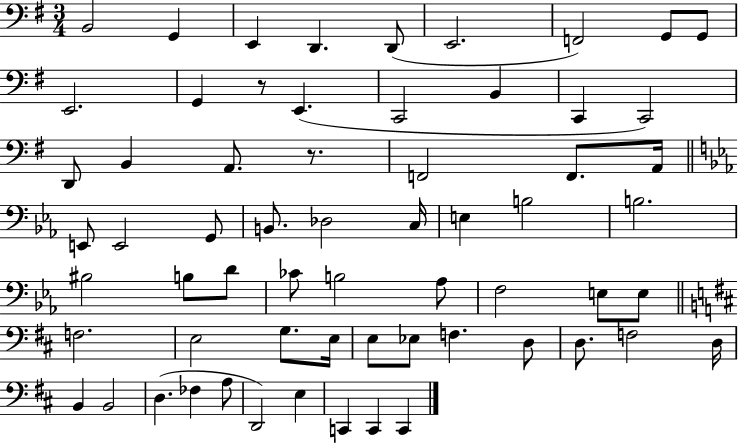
X:1
T:
M:3/4
L:1/8
K:G clef=bass
B,,4 G,,2 | E,,2 D,,3 (D,, | E,,6 | =F,,4) G,, G,, |
E,,6 | G,,2 z (E,,3 | C,,4 B,,2 | C,,2 C,,4) |
D,, B,,2 A,,3/2 z3/2 | =F,,4 =F,,3/2 A,,/2 ||
K:Eb clef=bass
=E,, =E,,4 G,, | =B,,3/2 _D,4 C,/2 | =E,2 =B,4 | =B,6 |
^B,4 =B, D | _C =B,4 A, | F,4 =E, =E, ||
K:Bm clef=bass
=F,6 | E,4 G,3/2 E,/2 | E, _E, =F,3 D, | D,3/2 =F,4 D,/2 |
B,,2 B,,4 | (D,3 _F,2 A, | D,,4) E,2 | =C,,2 =C,,2 =C,,2 |]